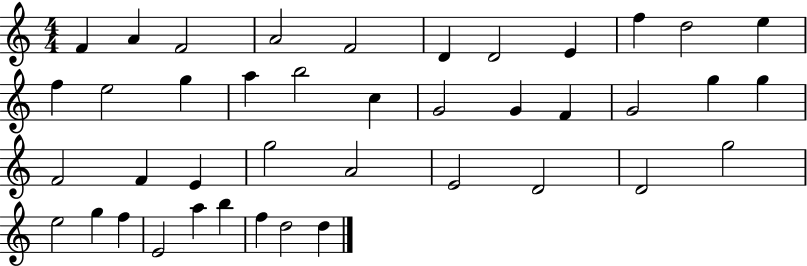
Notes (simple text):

F4/q A4/q F4/h A4/h F4/h D4/q D4/h E4/q F5/q D5/h E5/q F5/q E5/h G5/q A5/q B5/h C5/q G4/h G4/q F4/q G4/h G5/q G5/q F4/h F4/q E4/q G5/h A4/h E4/h D4/h D4/h G5/h E5/h G5/q F5/q E4/h A5/q B5/q F5/q D5/h D5/q